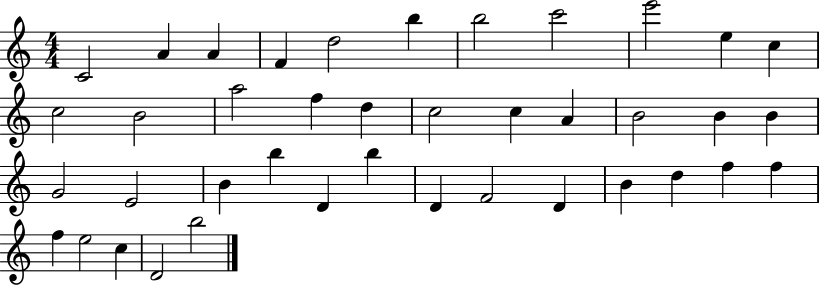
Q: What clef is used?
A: treble